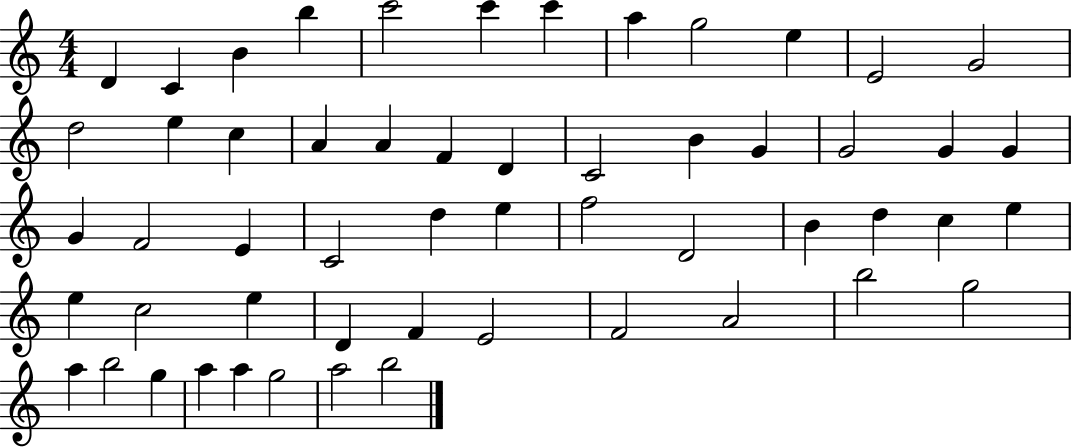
X:1
T:
M:4/4
L:1/8
K:C
D2 C2 B2 b2 | c'4 c'2 c'2 | a2 g4 e2 | E4 G4 |
d4 e2 c2 | A2 A2 F2 D2 | C4 B2 G2 | G4 G2 G2 |
G2 F4 E2 | C4 d2 e2 | f4 D4 | B2 d2 c2 e2 |
e2 c4 e2 | D2 F2 E4 | F4 A4 | b4 g4 |
a2 b4 g2 | a2 a2 g4 | a4 b4 |]